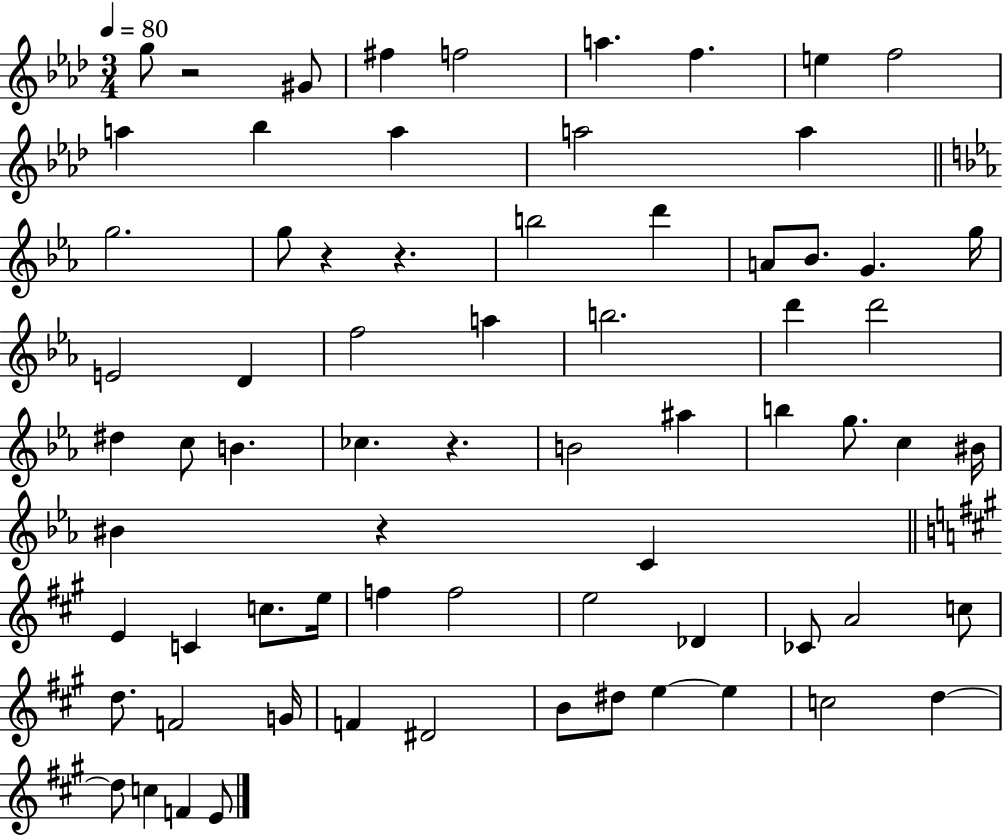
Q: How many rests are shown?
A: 5